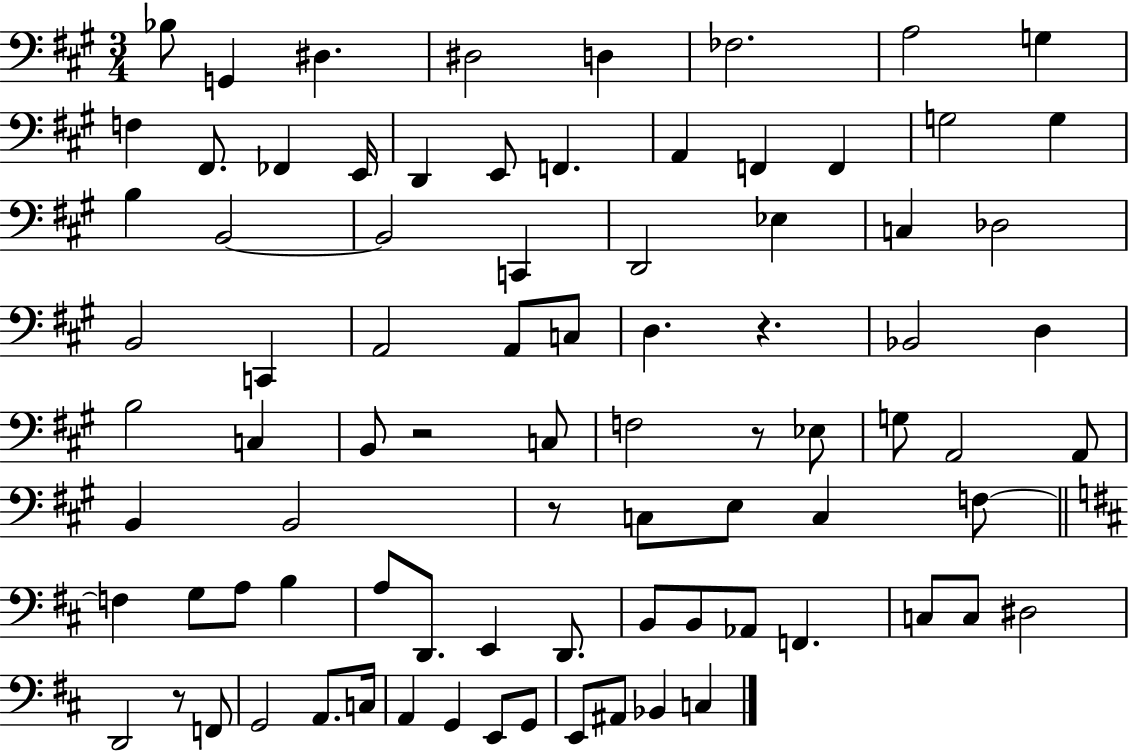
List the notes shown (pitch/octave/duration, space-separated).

Bb3/e G2/q D#3/q. D#3/h D3/q Fb3/h. A3/h G3/q F3/q F#2/e. Fb2/q E2/s D2/q E2/e F2/q. A2/q F2/q F2/q G3/h G3/q B3/q B2/h B2/h C2/q D2/h Eb3/q C3/q Db3/h B2/h C2/q A2/h A2/e C3/e D3/q. R/q. Bb2/h D3/q B3/h C3/q B2/e R/h C3/e F3/h R/e Eb3/e G3/e A2/h A2/e B2/q B2/h R/e C3/e E3/e C3/q F3/e F3/q G3/e A3/e B3/q A3/e D2/e. E2/q D2/e. B2/e B2/e Ab2/e F2/q. C3/e C3/e D#3/h D2/h R/e F2/e G2/h A2/e. C3/s A2/q G2/q E2/e G2/e E2/e A#2/e Bb2/q C3/q